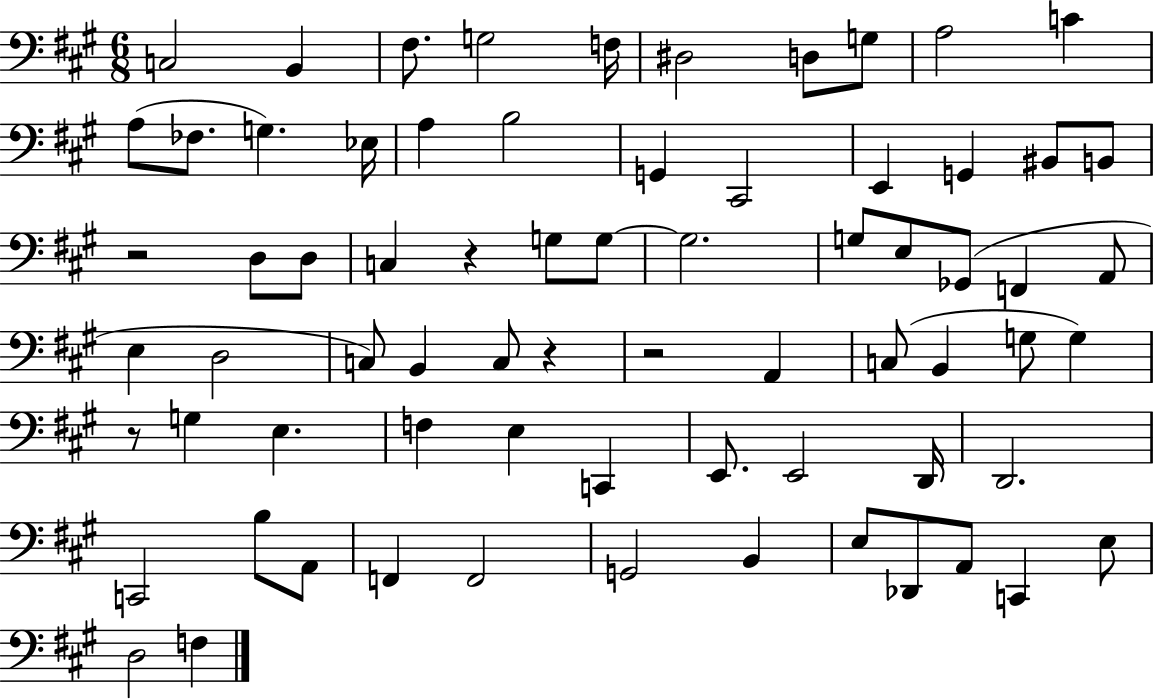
X:1
T:
M:6/8
L:1/8
K:A clef=bass
=C,4 B,,2 | F,3/2 =G,4 =F,/2 | ^D,4 =D, =G, | A,4 =C2 |
(A, _F,3/2 =G,3) _E,/2 | A,2 B,4 | =G,,2 C,,4 | E,,2 =G,,2 ^B,, =B,, |
z4 D, D, | =C,2 z2 =G, =G,- | =G,6 | =G, E, (_G,, =F,,2 A,, |
E,2 D,4 | =C,) B,,2 =C, z2 | z4 A,,2 | (=C, B,,2 =G, =G,2) |
z =G,2 E,3 | =F,2 E,2 =C,,2 | E,,3/2 E,,4 D,,/2 | D,,6 |
=C,,4 B, A,, | =F,,2 =F,,4 | =G,,4 B,,2 | E, _D,, A,, =C,,2 E, |
D,4 =F,2 |]